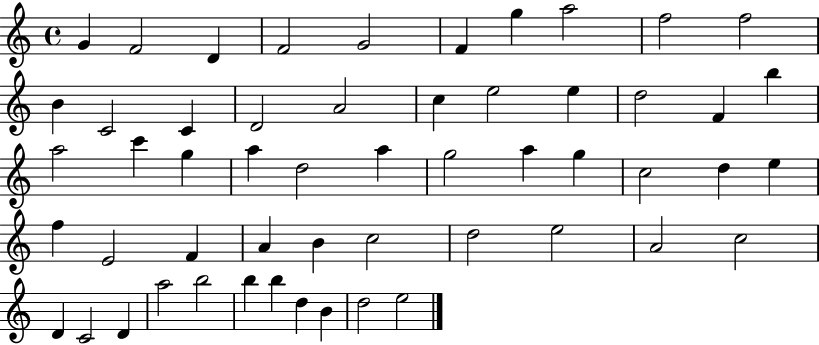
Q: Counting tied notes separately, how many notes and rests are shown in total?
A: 54